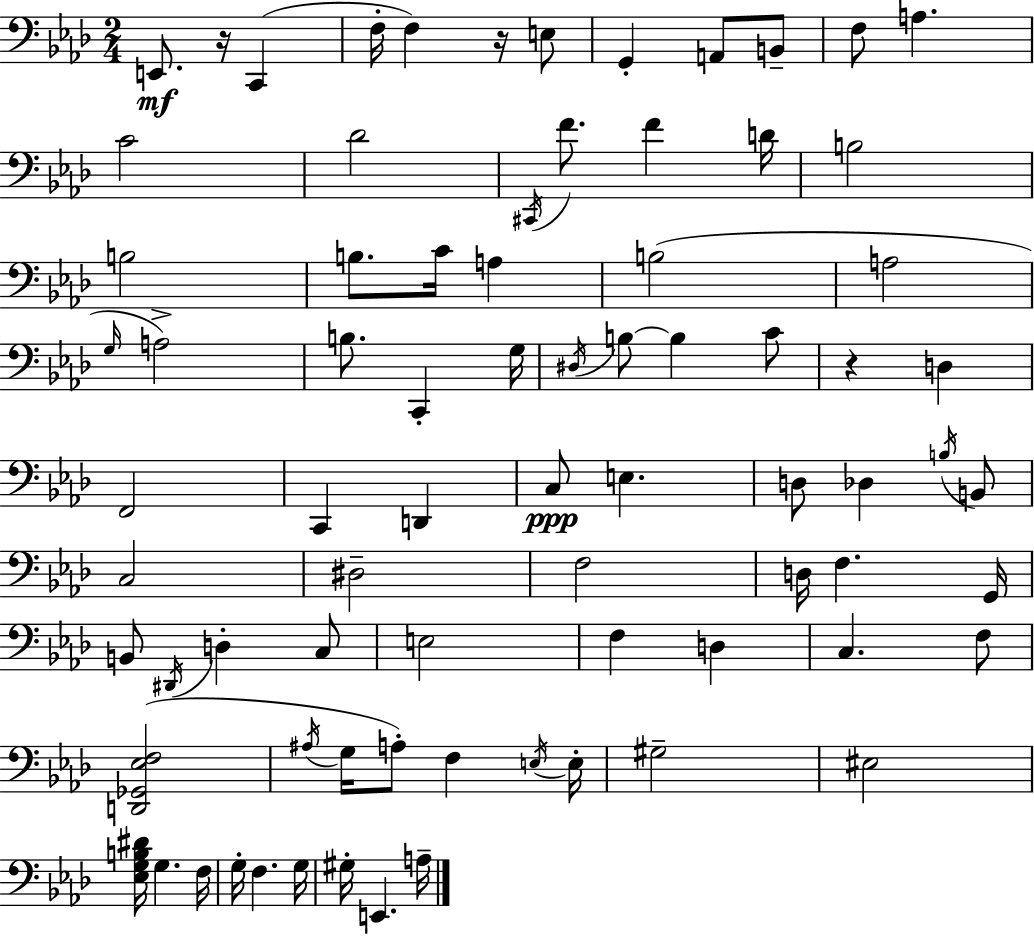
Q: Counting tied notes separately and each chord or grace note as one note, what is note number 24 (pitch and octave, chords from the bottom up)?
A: G3